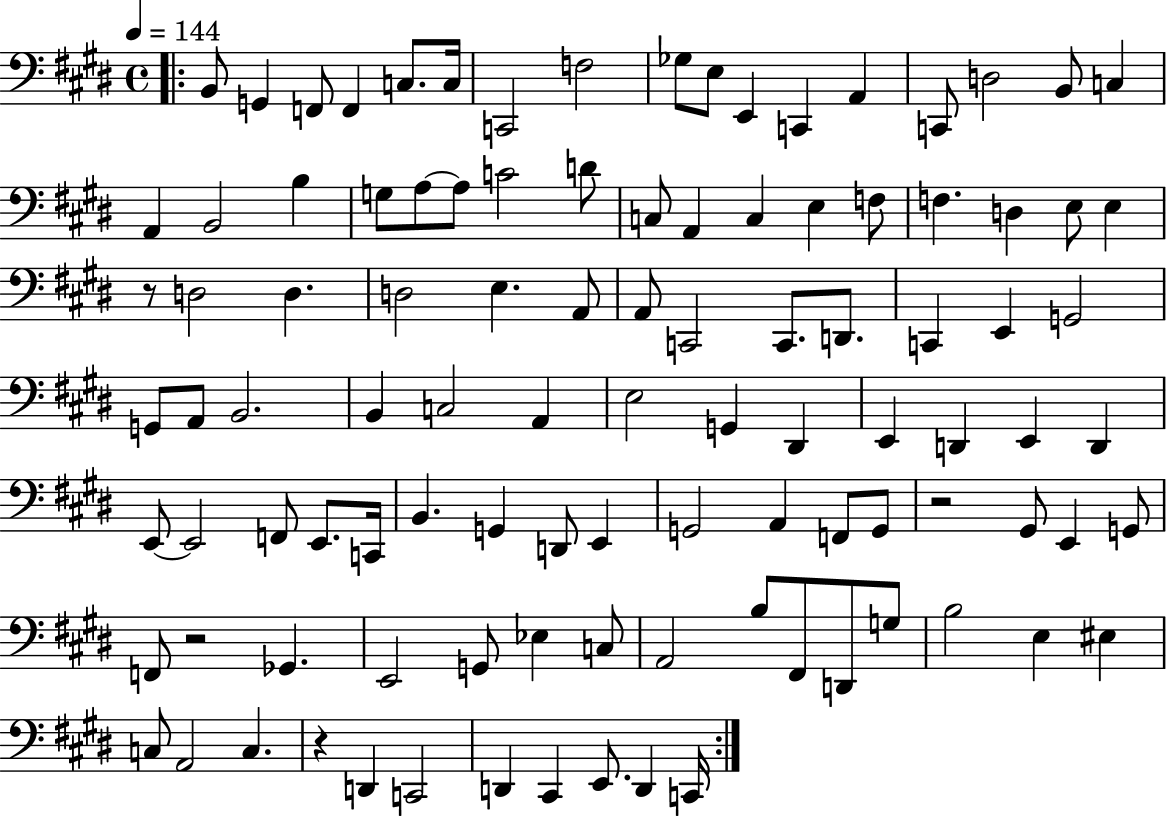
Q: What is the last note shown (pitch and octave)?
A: C2